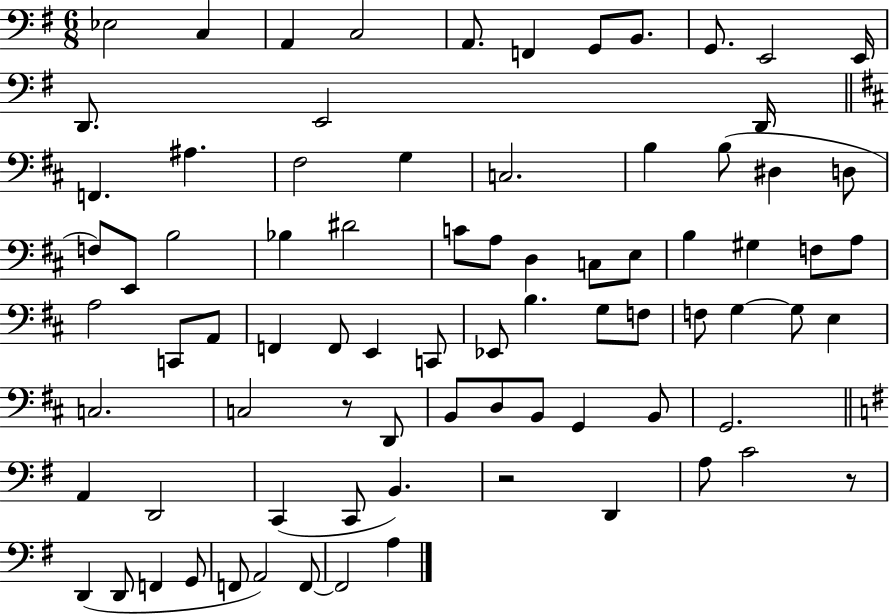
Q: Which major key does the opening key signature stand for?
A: G major